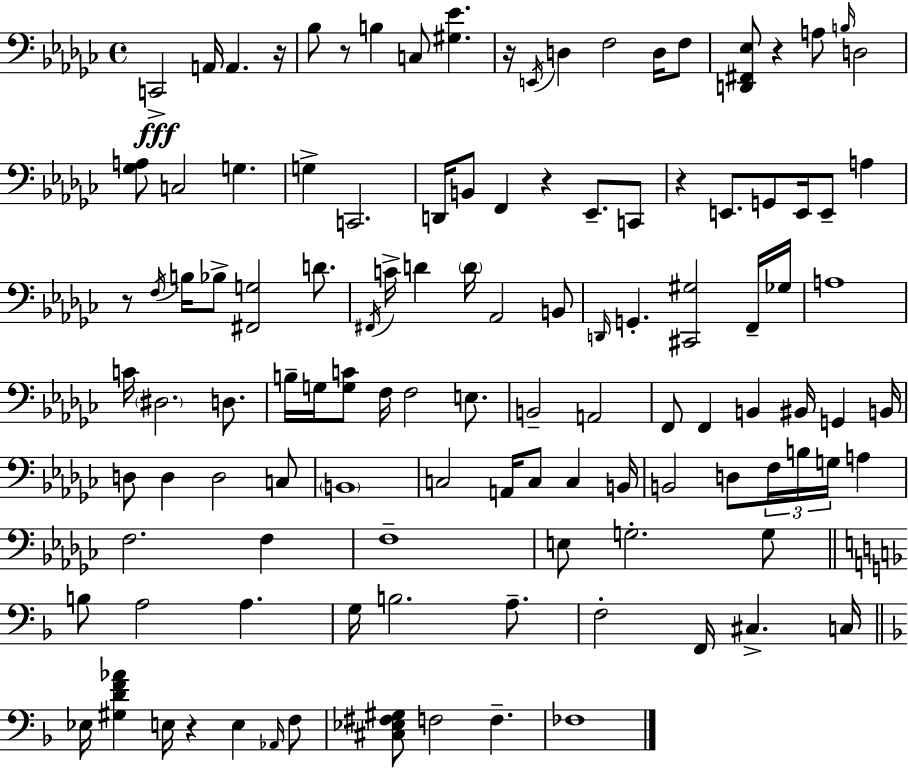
{
  \clef bass
  \time 4/4
  \defaultTimeSignature
  \key ees \minor
  c,2->\fff a,16 a,4. r16 | bes8 r8 b4 c8 <gis ees'>4. | r16 \acciaccatura { e,16 } d4 f2 d16 f8 | <d, fis, ees>8 r4 a8 \grace { b16 } d2 | \break <ges a>8 c2 g4. | g4-> c,2. | d,16 b,8 f,4 r4 ees,8.-- c,8 | r4 e,8. g,8 e,16 e,8-- a4 | \break r8 \acciaccatura { f16 } b16 bes8-> <fis, g>2 d'8. | \acciaccatura { fis,16 } c'16-> d'4 \parenthesize d'16 aes,2 b,8 | \grace { d,16 } g,4.-. <cis, gis>2 f,16-- ges16 | a1 | \break c'16 \parenthesize dis2. d8. | b16-- g16 <g c'>8 f16 f2 e8. | b,2-- a,2 | f,8 f,4 b,4 bis,16 g,4 b,16 | \break d8 d4 d2 c8 | \parenthesize b,1 | c2 a,16 c8 c4 b,16 | b,2 d8 \tuplet 3/2 { f16 b16 g16 } a4 | \break f2. f4 | f1-- | e8 g2.-. g8 | \bar "||" \break \key d \minor b8 a2 a4. | g16 b2. a8.-- | f2-. f,16 cis4.-> c16 | \bar "||" \break \key d \minor ees16 <gis d' f' aes'>4 e16 r4 e4 \grace { aes,16 } f8 | <cis ees fis gis>8 f2 f4.-- | fes1 | \bar "|."
}